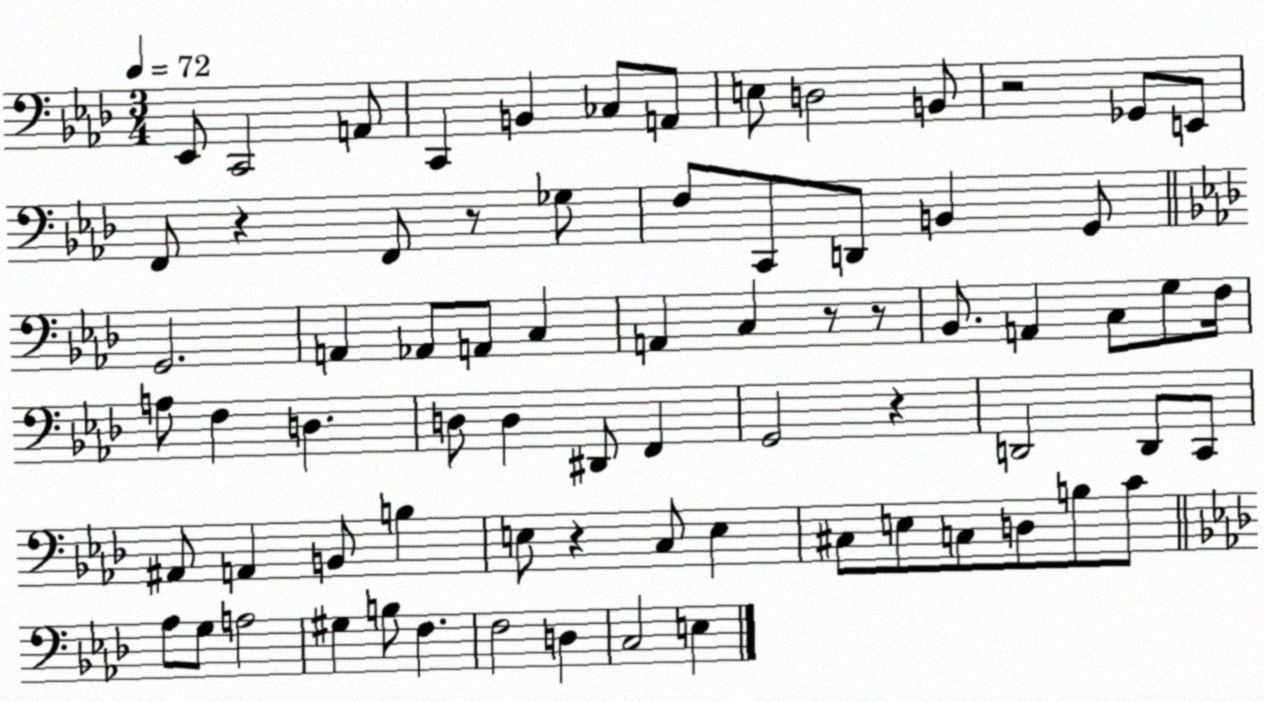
X:1
T:
M:3/4
L:1/8
Q:1/4=72
K:Ab clef=bass
E,, C,,4 =A,, | C,,2 =B,,2 _C, =A,, | =E, =D,4 =B,, | z4 _G,, =E,, |
F,, z2 F,, z _G, | F, C,, =D,, =B,,2 G,, ||
K:Ab clef=bass
G,,6 | =A,,2 _A,, =A,, C,2 | =A,,2 C,2 z z | B,,3/2 =A,,2 C, G, F,/2 |
=A, F,2 =D,3 | =D, =D,2 ^D,, F,,2 | G,,4 z2 | =D,,4 =D,, C,, |
^A,, =A,,2 =B,, =B,2 | =E, z2 C, =E,2 | ^C, =E, =C, =D, =B, =C ||
K:Ab clef=bass
A, G, =A,4 | ^G,2 =B, F,3 | F,4 =D,2 | C,4 =E,2 |]